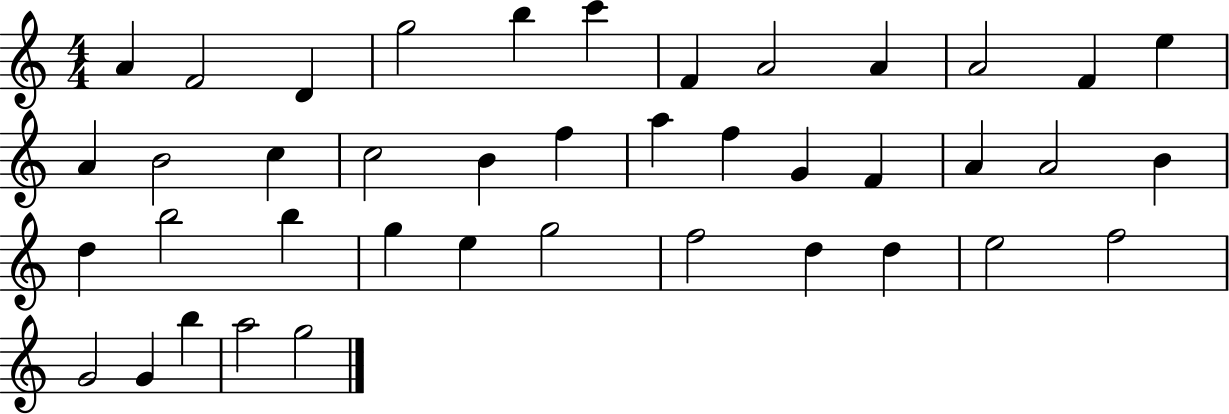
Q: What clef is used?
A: treble